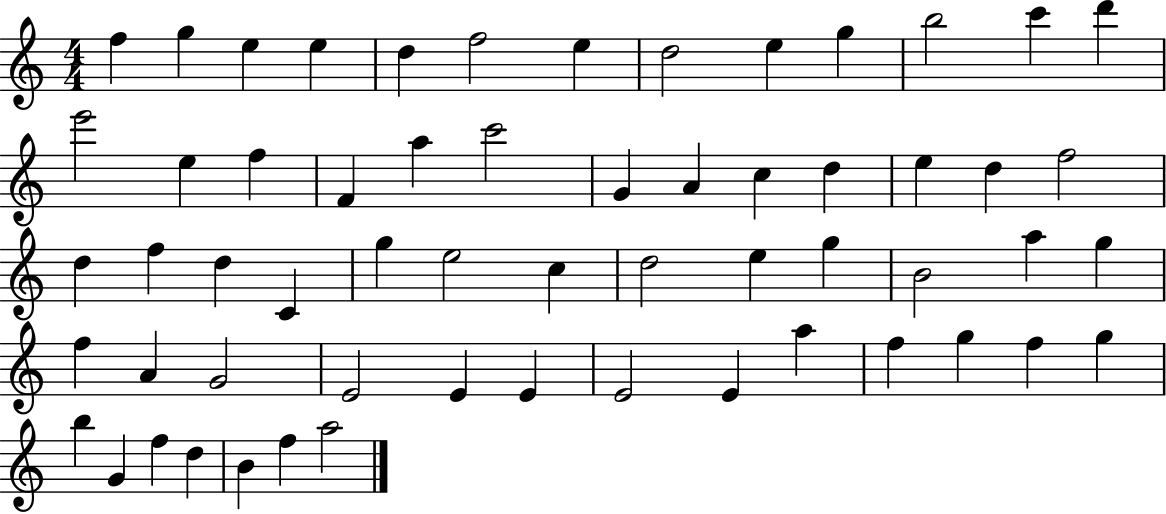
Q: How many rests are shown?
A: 0